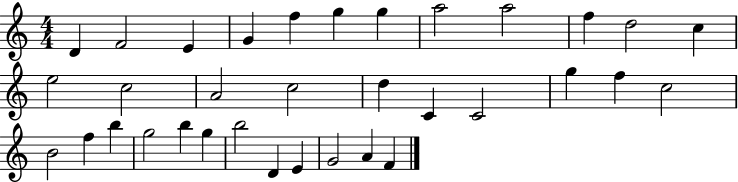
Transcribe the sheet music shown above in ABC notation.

X:1
T:
M:4/4
L:1/8
K:C
D2 F4 E2 | G2 f2 g2 g2 | a4 a4 | f2 d4 c2 |
e4 c4 | A4 c4 | d2 C2 C4 | g2 f2 c4 |
B4 f2 b2 | g4 b2 g2 | b4 D2 E2 | G4 A2 F2 |]